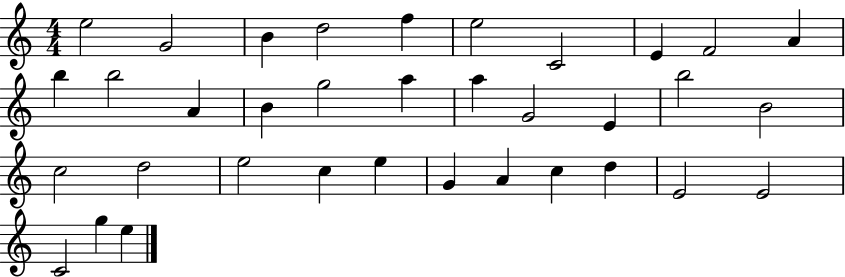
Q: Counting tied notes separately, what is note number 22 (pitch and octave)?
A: C5